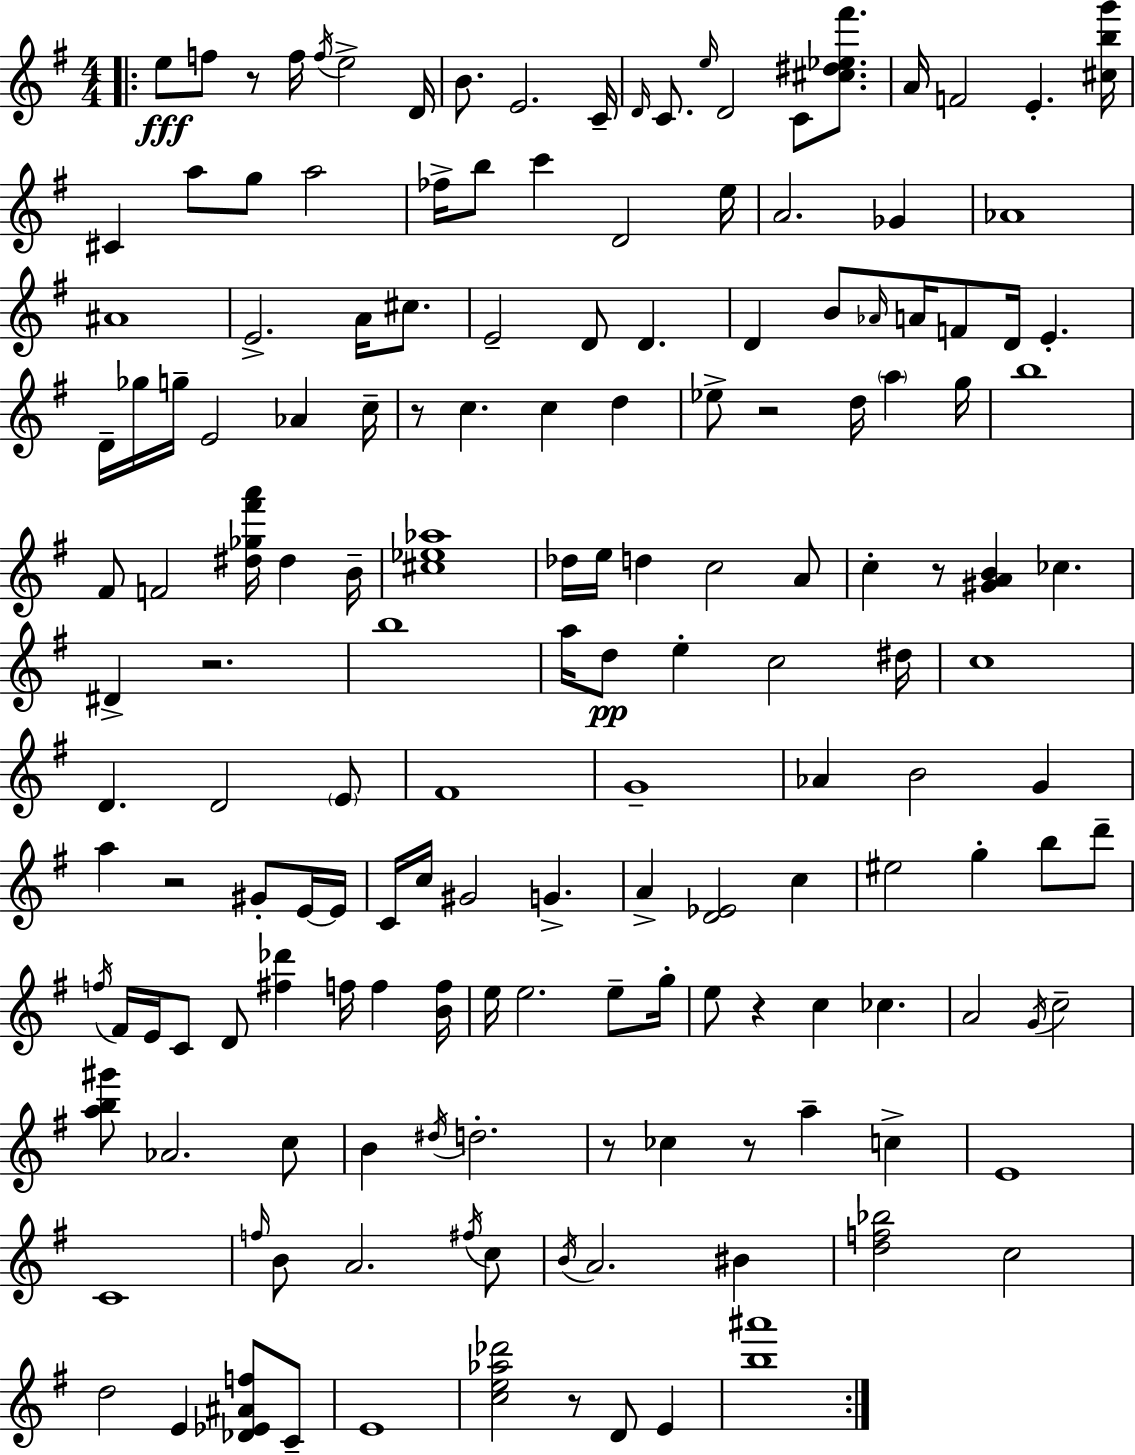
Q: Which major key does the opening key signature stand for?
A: G major